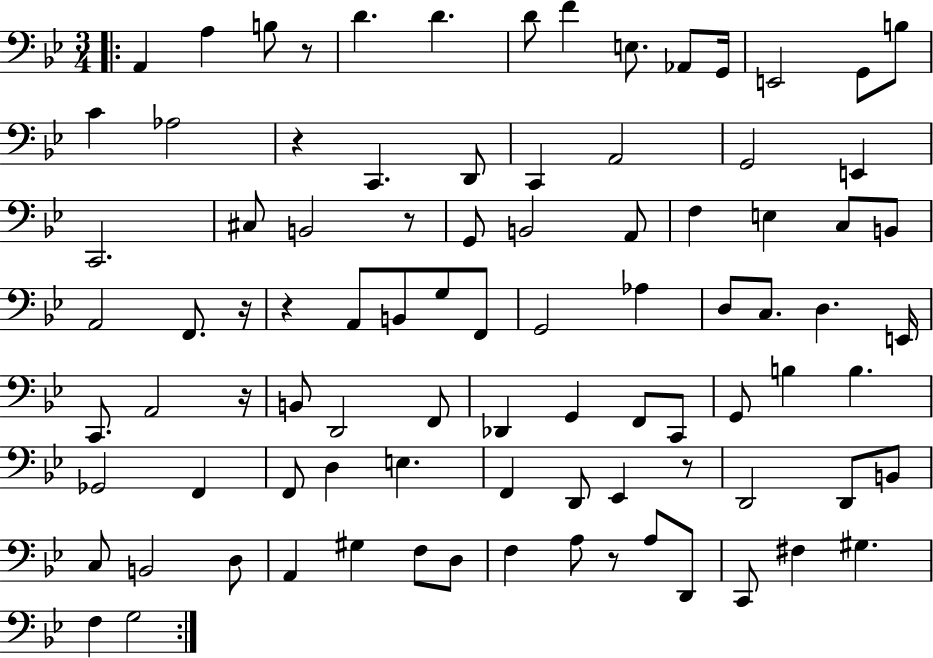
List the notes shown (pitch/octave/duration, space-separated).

A2/q A3/q B3/e R/e D4/q. D4/q. D4/e F4/q E3/e. Ab2/e G2/s E2/h G2/e B3/e C4/q Ab3/h R/q C2/q. D2/e C2/q A2/h G2/h E2/q C2/h. C#3/e B2/h R/e G2/e B2/h A2/e F3/q E3/q C3/e B2/e A2/h F2/e. R/s R/q A2/e B2/e G3/e F2/e G2/h Ab3/q D3/e C3/e. D3/q. E2/s C2/e. A2/h R/s B2/e D2/h F2/e Db2/q G2/q F2/e C2/e G2/e B3/q B3/q. Gb2/h F2/q F2/e D3/q E3/q. F2/q D2/e Eb2/q R/e D2/h D2/e B2/e C3/e B2/h D3/e A2/q G#3/q F3/e D3/e F3/q A3/e R/e A3/e D2/e C2/e F#3/q G#3/q. F3/q G3/h